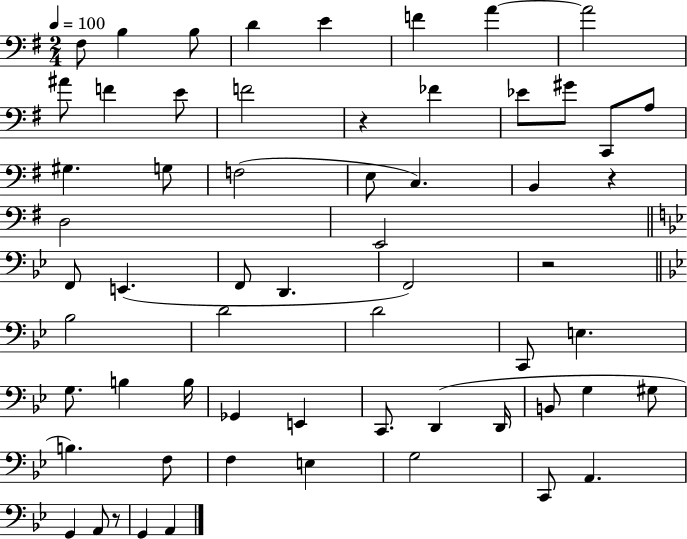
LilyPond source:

{
  \clef bass
  \numericTimeSignature
  \time 2/4
  \key g \major
  \tempo 4 = 100
  fis8 b4 b8 | d'4 e'4 | f'4 a'4~ | a'2 | \break ais'8 f'4 e'8 | f'2 | r4 fes'4 | ees'8 gis'8 c,8 a8 | \break gis4. g8 | f2( | e8 c4.) | b,4 r4 | \break d2 | e,2 | \bar "||" \break \key bes \major f,8 e,4.( | f,8 d,4. | f,2) | r2 | \break \bar "||" \break \key g \minor bes2 | d'2 | d'2 | c,8 e4. | \break g8. b4 b16 | ges,4 e,4 | c,8. d,4( d,16 | b,8 g4 gis8 | \break b4.) f8 | f4 e4 | g2 | c,8 a,4. | \break g,4 a,8 r8 | g,4 a,4 | \bar "|."
}